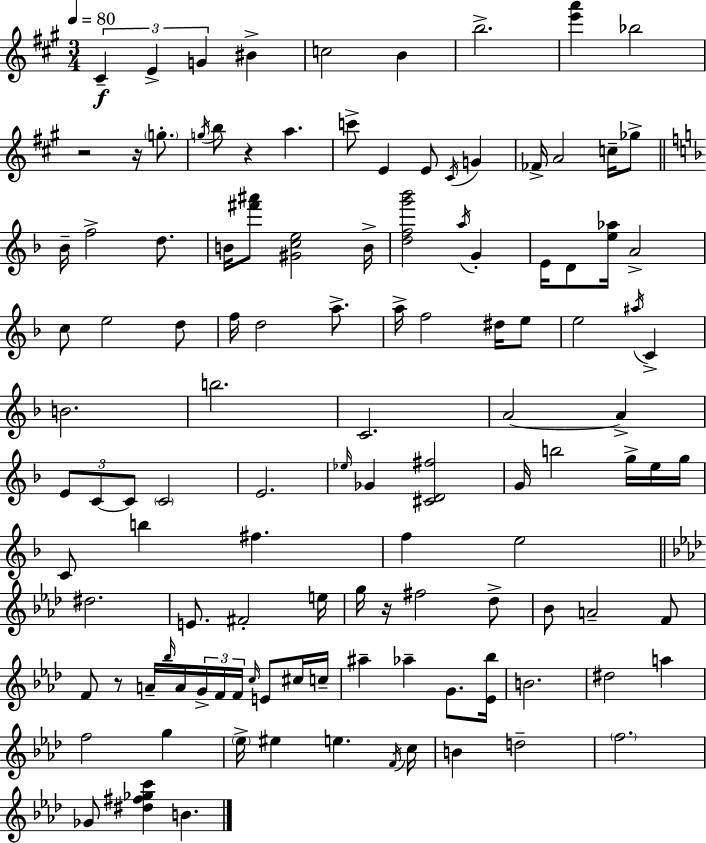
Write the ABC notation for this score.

X:1
T:
M:3/4
L:1/8
Q:1/4=80
K:A
(3!f!!tenuto!C2 !accent!E2 =G2 !accent!^B2 | =c4 B2 | !accent!b6 | [e'a']2 _b4 |
z4 z/2 .=g3/2 | {/=g/2} b z2 a3 | !accent!=c' E2 E {/^C/2} =G2 | !accent!_F/2 A4 !tenuto!=c/2 !accent!_g ||
K:Dm
!tenuto!B/2 !accent!f4 d3/2 | =B/2 [^f'^a'] [^Gce]4 !accent!=B/2 | [dfg'b']4 {/a/2} .G2 | E/2 D [e_a]/2 !accent!=A4 |
c e4 d | f/2 d4 !accent!a3/2 | !accent!a/2 f4 ^d/2 e | e4 {/^a/2} !accent!C2 |
=B6 | =b6 | C6 | A4- !accent!A2 |
(3E C- C C4 | E6 | {_e/2} _G2 [^CD^f]4 | G/2 =b4 !accent!g/2 e/2 g/2 |
C =b2 ^f3 | f2 e4 ||
K:Fm
^d6 | =E3/2 .^F4 =e/2 | g/2 z/2 ^f4 !accent!d | B !tenuto!=A4 F |
F z !tenuto!=A/2 {b/2} =A/2 (3!accent!G/2 F/2 F/2 {c/2} =E ^c/2 !tenuto!=c/2 | !tenuto!^a2 !tenuto!_a2 G3/2 [Eb]/2 | =B6 | ^d4 =a2 |
f4 g2 | !accent!e/2 ^e2 =e3 {/F/2} c/2 | =B2 !tenuto!=d4 | f6 |
_G [^d^f_gc']2 =B3 |]